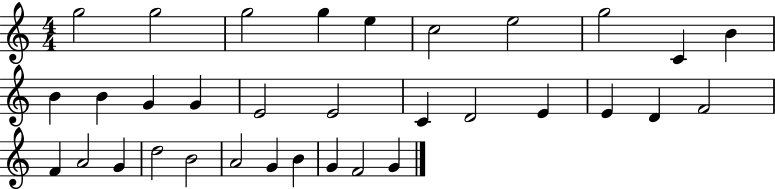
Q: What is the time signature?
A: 4/4